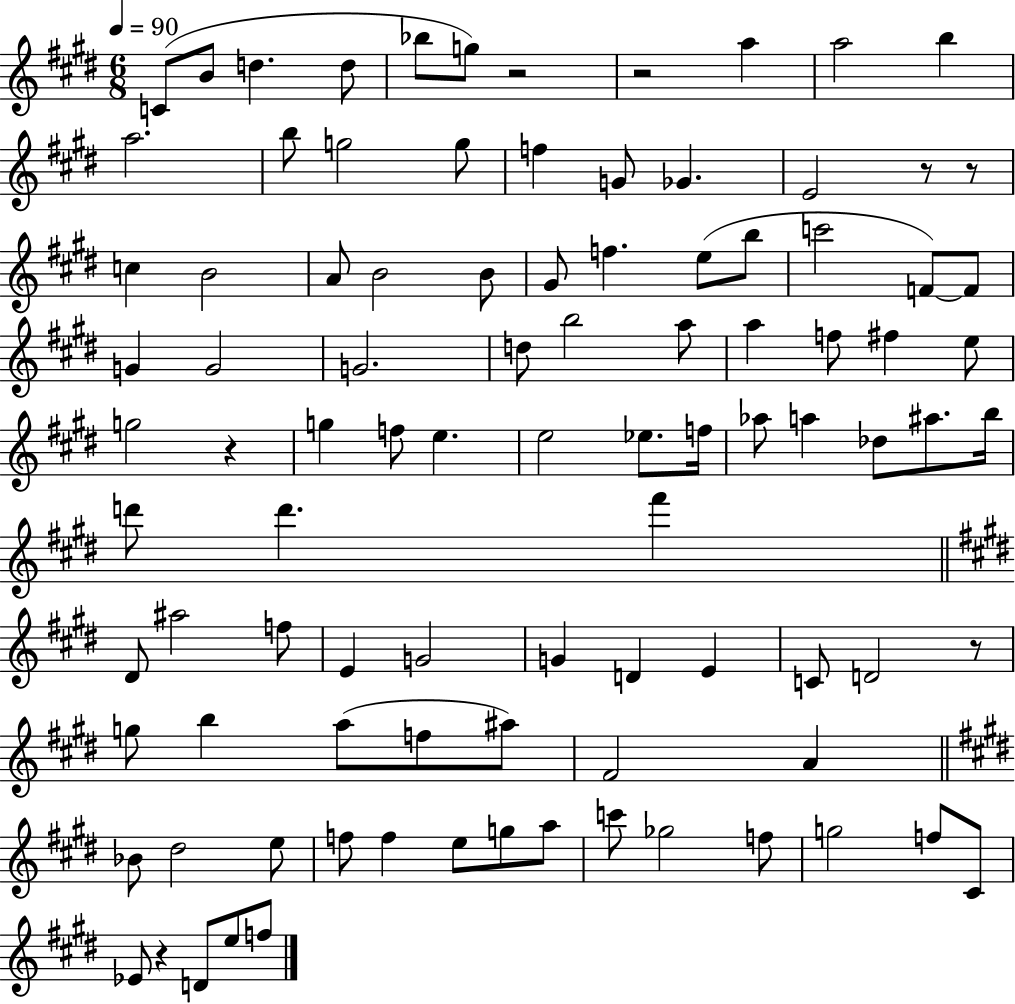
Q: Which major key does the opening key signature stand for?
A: E major